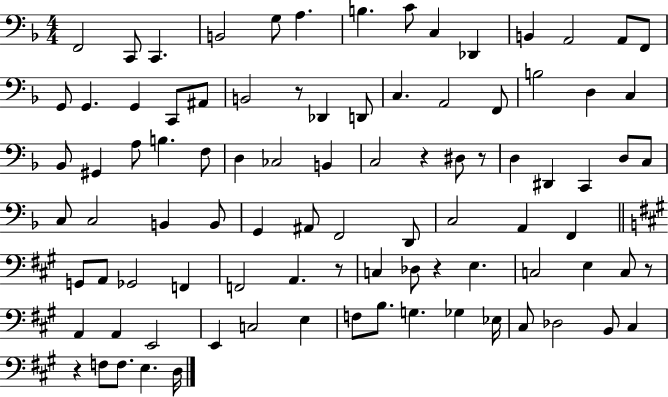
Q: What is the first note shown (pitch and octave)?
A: F2